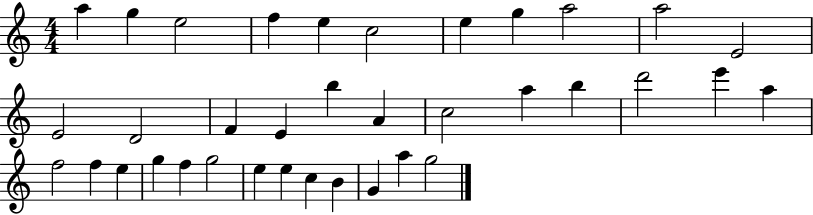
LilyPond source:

{
  \clef treble
  \numericTimeSignature
  \time 4/4
  \key c \major
  a''4 g''4 e''2 | f''4 e''4 c''2 | e''4 g''4 a''2 | a''2 e'2 | \break e'2 d'2 | f'4 e'4 b''4 a'4 | c''2 a''4 b''4 | d'''2 e'''4 a''4 | \break f''2 f''4 e''4 | g''4 f''4 g''2 | e''4 e''4 c''4 b'4 | g'4 a''4 g''2 | \break \bar "|."
}